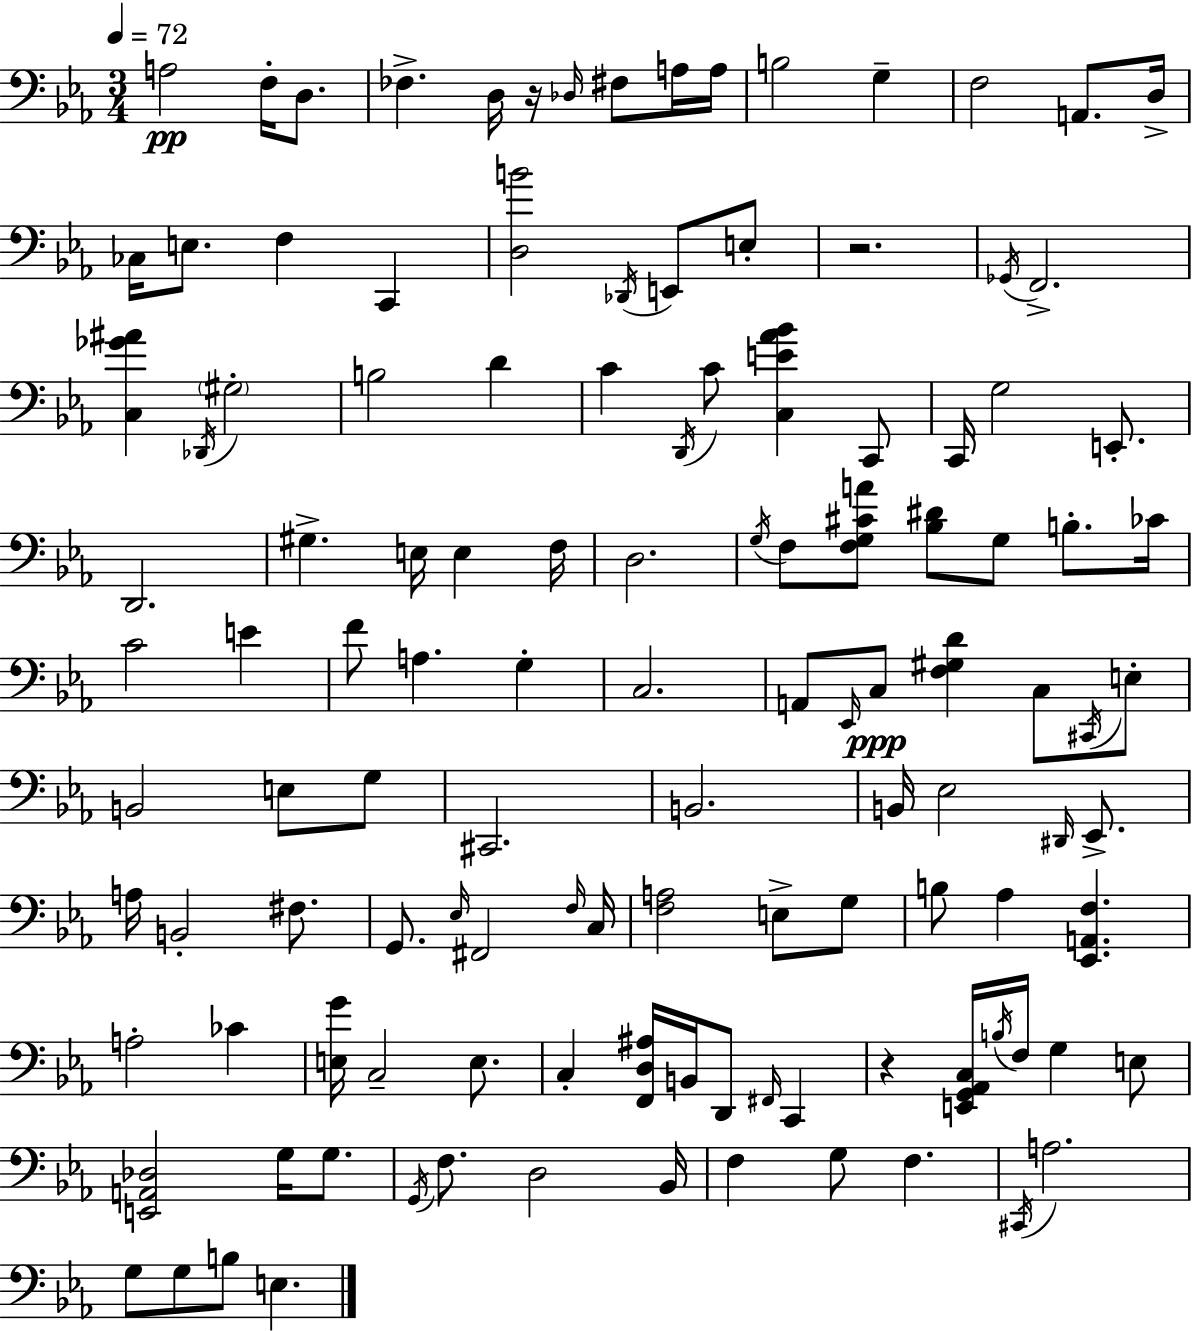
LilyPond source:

{
  \clef bass
  \numericTimeSignature
  \time 3/4
  \key ees \major
  \tempo 4 = 72
  a2\pp f16-. d8. | fes4.-> d16 r16 \grace { des16 } fis8 a16 a16 | b2 g4-- | f2 a,8. d16-> | \break ces16 e8. f4 c,4 | <d b'>2 \acciaccatura { des,16 } e,8 e8-. | r2. | \acciaccatura { ges,16 } f,2.-> | \break <c ges' ais'>4 \acciaccatura { des,16 } \parenthesize gis2-. | b2 d'4 | c'4 \acciaccatura { d,16 } c'8 <c e' aes' bes'>4 c,8 | c,16 g2 e,8.-. | \break d,2. | gis4.-> e16 e4 f16 | d2. | \acciaccatura { g16 } f8 <f g cis' a'>8 <bes dis'>8 g8 b8.-. ces'16 | \break c'2 e'4 | f'8 a4. g4-. | c2. | a,8 \grace { ees,16 } c8\ppp <f gis d'>4 c8 \acciaccatura { cis,16 } e8-. | \break b,2 e8 g8 | cis,2. | b,2. | b,16 ees2 \grace { dis,16 } ees,8.-> | \break a16 b,2-. fis8. | g,8. \grace { ees16 } fis,2 \grace { f16 } c16 | <f a>2 e8-> g8 | b8 aes4 <ees, a, f>4. | \break a2-. ces'4 | <e g'>16 c2-- e8. | c4-. <f, d ais>16 b,16 d,8 \grace { fis,16 } c,4 | r4 <e, g, aes, c>16 \acciaccatura { b16 } f16 g4 e8 | \break <e, a, des>2 g16 g8. | \acciaccatura { g,16 } f8. d2 bes,16 | f4 g8 f4. | \acciaccatura { cis,16 } a2. | \break g8 g8 b8 e4. | \bar "|."
}